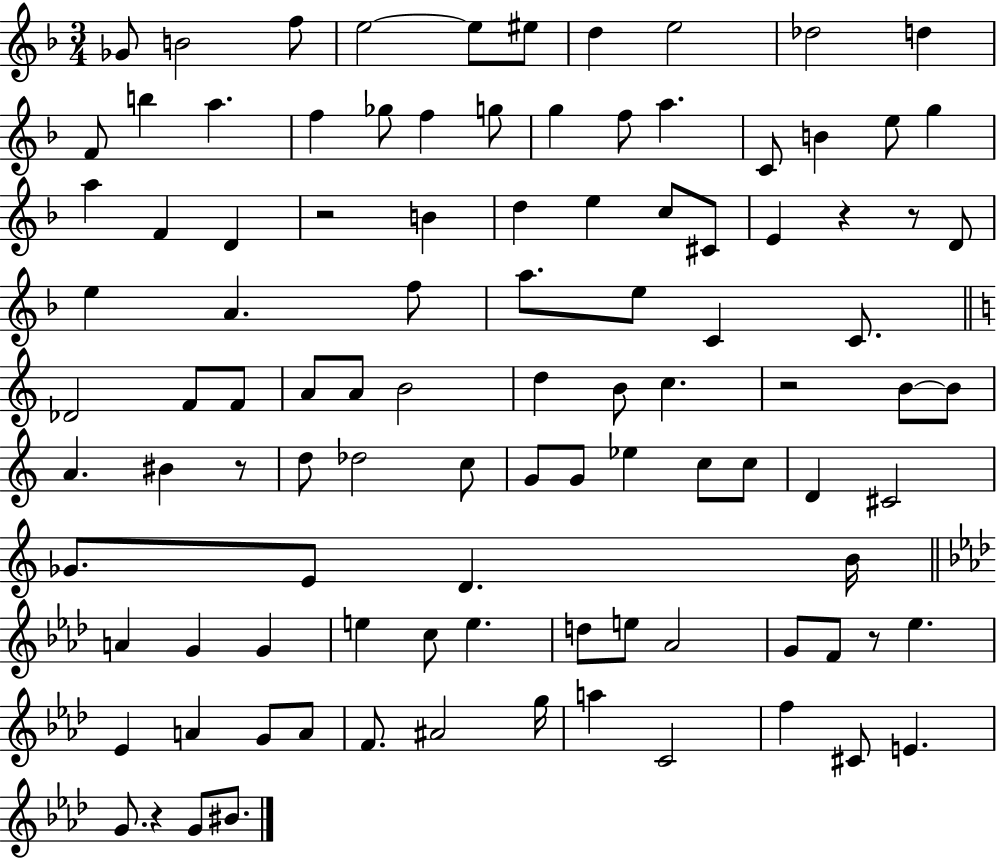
X:1
T:
M:3/4
L:1/8
K:F
_G =B4 f | e4- e ^e | d2 e4 | _d4 =d2 |
F =b2 a3 | f2 _g f2 =g | g2 f a3 | C =B2 e g2 |
a2 F2 D2 | z4 =B2 | d2 e2 c ^C | E2 z2 z D |
e2 A3 f | a3/2 e C2 C3/2 ||
K:Am
_D4 F F | A A B4 | d2 B c3 | z4 B- B |
A3 ^B2 z | d _d4 c | G G _e2 c c | D2 ^C4 |
_G3/2 E D3 B/2 ||
K:Fm
=A2 G2 G2 | =e2 c =e3 | =d =e A4 | G F z e3 |
E2 =A2 G =A | F3/2 ^A4 g/2 | =a2 C4 | f2 ^C =E3 |
G3/2 z2 G ^B3/2 |]